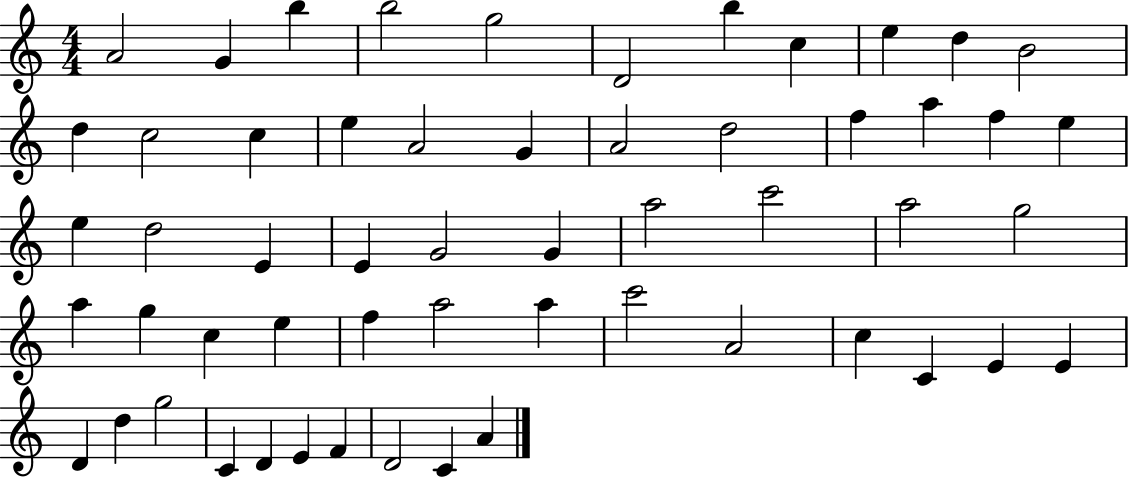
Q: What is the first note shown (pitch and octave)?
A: A4